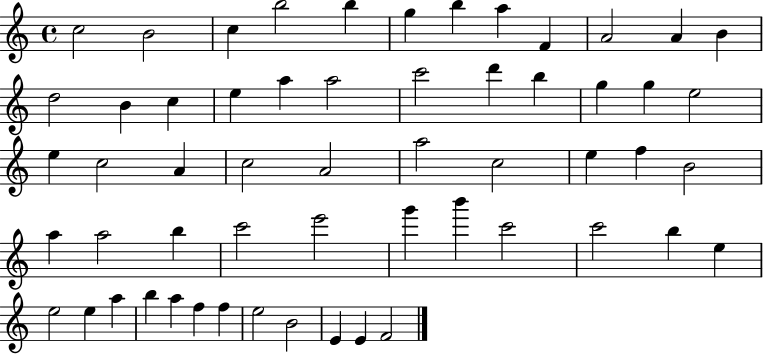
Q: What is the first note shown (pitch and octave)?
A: C5